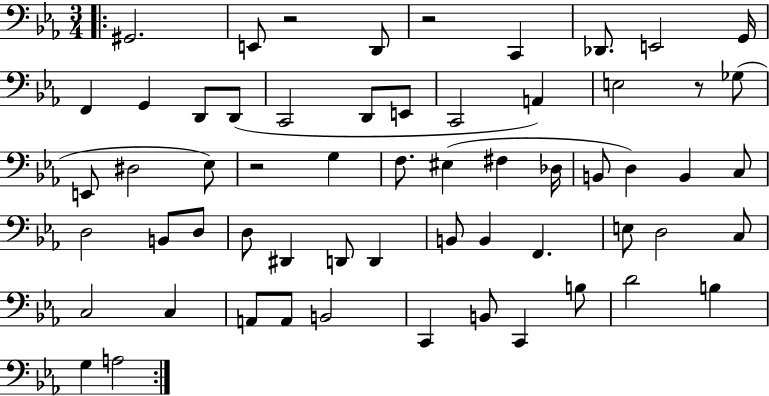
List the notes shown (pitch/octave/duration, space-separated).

G#2/h. E2/e R/h D2/e R/h C2/q Db2/e. E2/h G2/s F2/q G2/q D2/e D2/e C2/h D2/e E2/e C2/h A2/q E3/h R/e Gb3/e E2/e D#3/h Eb3/e R/h G3/q F3/e. E#3/q F#3/q Db3/s B2/e D3/q B2/q C3/e D3/h B2/e D3/e D3/e D#2/q D2/e D2/q B2/e B2/q F2/q. E3/e D3/h C3/e C3/h C3/q A2/e A2/e B2/h C2/q B2/e C2/q B3/e D4/h B3/q G3/q A3/h